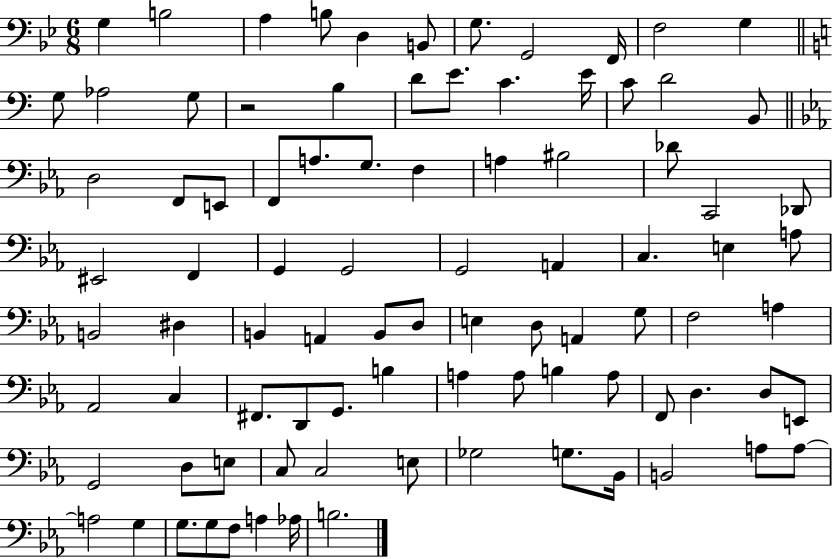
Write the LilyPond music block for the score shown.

{
  \clef bass
  \numericTimeSignature
  \time 6/8
  \key bes \major
  g4 b2 | a4 b8 d4 b,8 | g8. g,2 f,16 | f2 g4 | \break \bar "||" \break \key c \major g8 aes2 g8 | r2 b4 | d'8 e'8. c'4. e'16 | c'8 d'2 b,8 | \break \bar "||" \break \key ees \major d2 f,8 e,8 | f,8 a8. g8. f4 | a4 bis2 | des'8 c,2 des,8 | \break eis,2 f,4 | g,4 g,2 | g,2 a,4 | c4. e4 a8 | \break b,2 dis4 | b,4 a,4 b,8 d8 | e4 d8 a,4 g8 | f2 a4 | \break aes,2 c4 | fis,8. d,8 g,8. b4 | a4 a8 b4 a8 | f,8 d4. d8 e,8 | \break g,2 d8 e8 | c8 c2 e8 | ges2 g8. bes,16 | b,2 a8 a8~ | \break a2 g4 | g8. g8 f8 a4 aes16 | b2. | \bar "|."
}